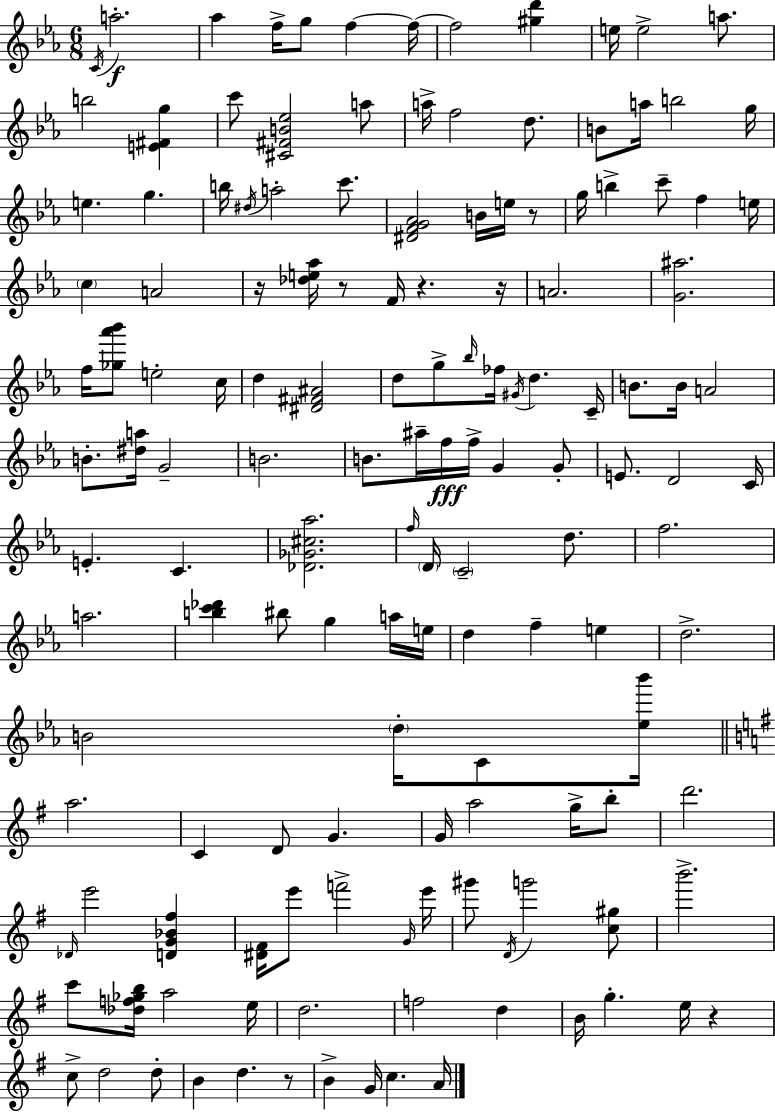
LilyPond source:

{
  \clef treble
  \numericTimeSignature
  \time 6/8
  \key c \minor
  \acciaccatura { c'16 }\f a''2.-. | aes''4 f''16-> g''8 f''4~ f''16~ | f''2 <gis'' d'''>4 | e''16 e''2-> a''8. | \break b''2 <e' fis' g''>4 | c'''8 <cis' fis' b' ees''>2 a''8 | a''16-> f''2 d''8. | b'8 a''16 b''2 g''16 | \break e''4. g''4. | b''16 \acciaccatura { dis''16 } a''2-. c'''8. | <dis' f' g' aes'>2 b'16 e''16 r8 | g''16 b''4-> c'''8-- f''4 e''16 | \break \parenthesize c''4 a'2 | r16 <des'' e'' aes''>16 r8 f'16 r4. r16 | a'2. | <g' ais''>2. | \break f''16 <ges'' aes''' bes'''>8 e''2-. c''16 | d''4 <dis' fis' ais'>2 | d''8 g''8-> \grace { bes''16 } fes''16 \acciaccatura { gis'16 } d''4. c'16-- | b'8. b'16 a'2 | \break b'8.-. <dis'' a''>16 g'2-- | b'2. | b'8. ais''16-- f''16\fff f''16-> g'4 g'8-. | e'8. d'2 c'16 | \break e'4.-. c'4. | <des' ges' cis'' aes''>2. | \grace { f''16 } \parenthesize d'16 \parenthesize c'2-- d''8. | f''2. | \break a''2. | <b'' c''' des'''>4 bis''8 g''4 a''16 e''16 | d''4 f''4-- e''4 | d''2.-> | \break b'2 \parenthesize d''16-. c'8 <ees'' bes'''>16 | \bar "||" \break \key e \minor a''2. | c'4 d'8 g'4. | g'16 a''2 g''16-> b''8-. | d'''2. | \break \grace { des'16 } e'''2 <d' g' bes' fis''>4 | <dis' fis'>16 e'''8 f'''2-> \grace { g'16 } e'''16 | gis'''8 \acciaccatura { d'16 } g'''2 <c'' gis''>8 | b'''2.-> | \break c'''8 <des'' f'' ges'' b''>16 a''2 e''16 | d''2. | f''2 d''4 | b'16 g''4.-. e''16 r4 | \break c''8-> d''2 d''8-. | b'4 d''4. r8 | b'4-> g'16 c''4. a'16 | \bar "|."
}